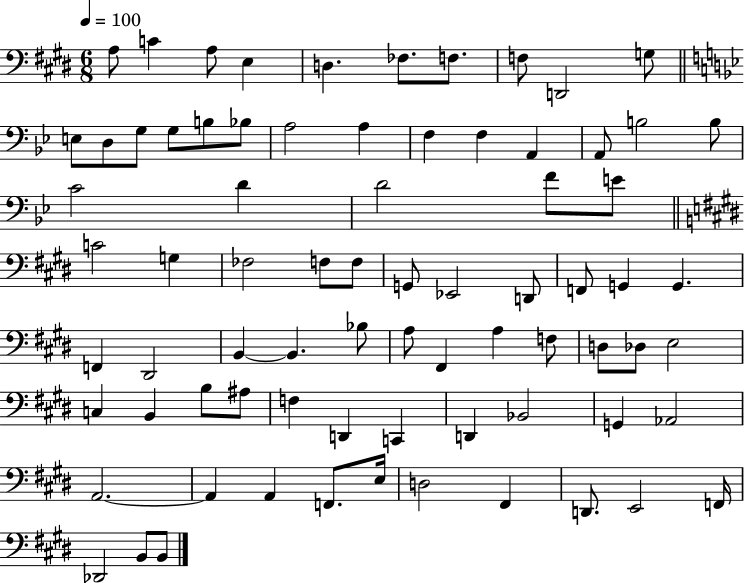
{
  \clef bass
  \numericTimeSignature
  \time 6/8
  \key e \major
  \tempo 4 = 100
  a8 c'4 a8 e4 | d4. fes8. f8. | f8 d,2 g8 | \bar "||" \break \key bes \major e8 d8 g8 g8 b8 bes8 | a2 a4 | f4 f4 a,4 | a,8 b2 b8 | \break c'2 d'4 | d'2 f'8 e'8 | \bar "||" \break \key e \major c'2 g4 | fes2 f8 f8 | g,8 ees,2 d,8 | f,8 g,4 g,4. | \break f,4 dis,2 | b,4~ b,4. bes8 | a8 fis,4 a4 f8 | d8 des8 e2 | \break c4 b,4 b8 ais8 | f4 d,4 c,4 | d,4 bes,2 | g,4 aes,2 | \break a,2.~ | a,4 a,4 f,8. e16 | d2 fis,4 | d,8. e,2 f,16 | \break des,2 b,8 b,8 | \bar "|."
}